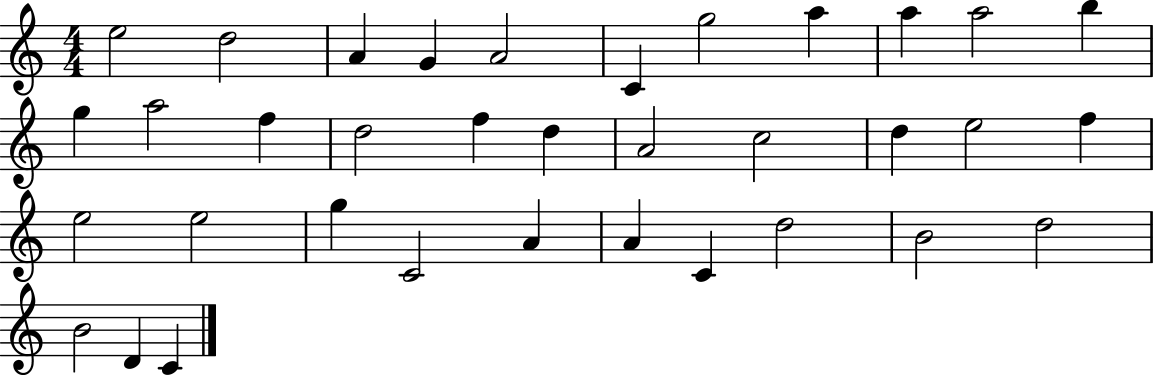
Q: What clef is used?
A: treble